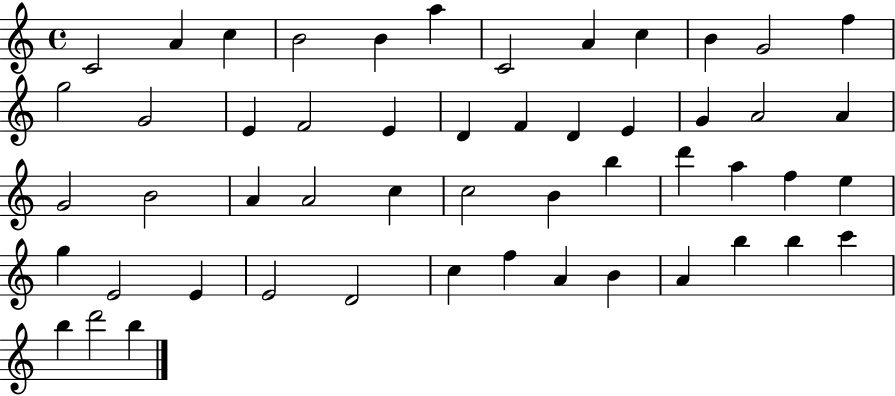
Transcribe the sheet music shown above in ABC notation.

X:1
T:
M:C
L:1/8
K:C
C4 A2 c2 | B4 B2 a2 | C4 A2 c2 | B2 G4 f2 |
g4 G4 | E2 F4 E2 | D2 F2 D2 E2 | G2 A4 A2 |
G4 B4 | A2 A4 c2 | c4 B2 b2 | d'2 a2 f2 e2 |
g2 E4 E2 | E4 D4 | c2 f2 A2 B2 | A2 b2 b2 c'2 |
b2 d'4 b2 |]